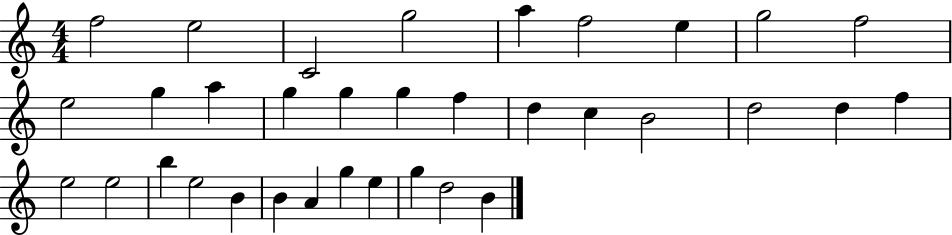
X:1
T:
M:4/4
L:1/8
K:C
f4 e4 | C4 g4 | a2 f4 e2 | g4 f4 |
e4 g2 a2 | g2 g2 g2 f2 | d2 c2 B4 | d4 d2 f2 |
e4 e4 | b2 e4 B2 | B2 A2 g2 e2 | g2 d4 B2 |]